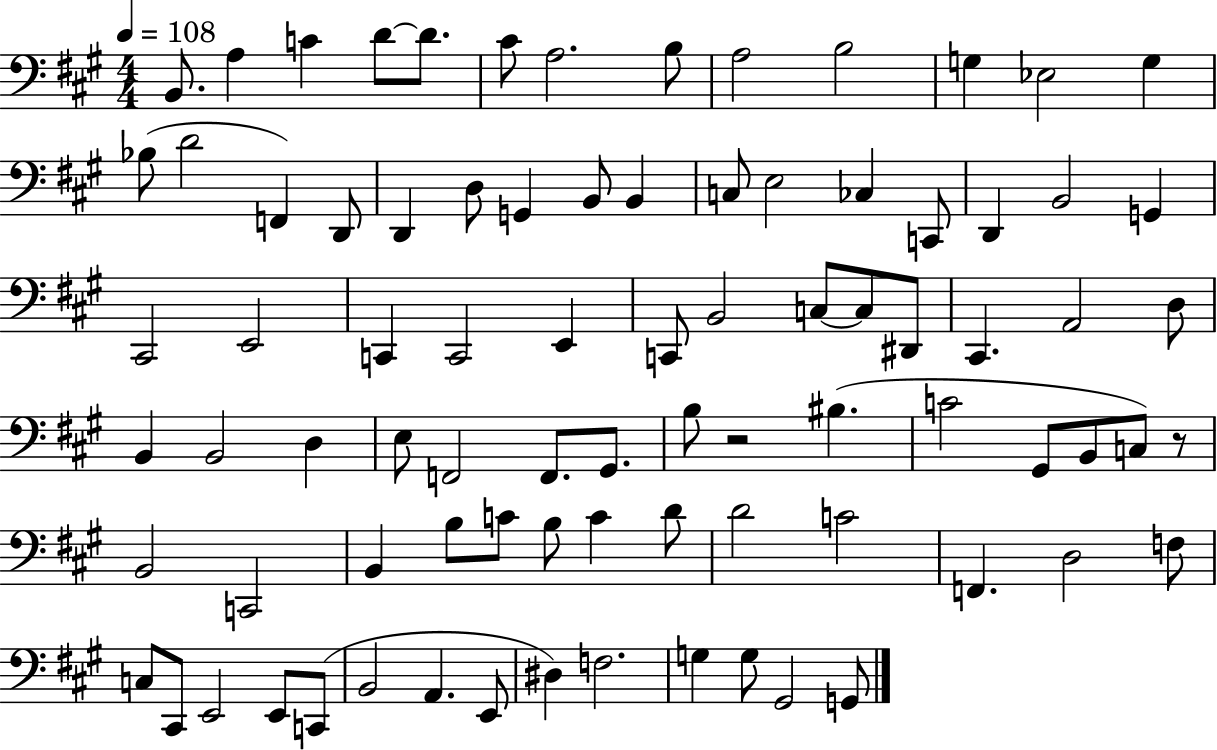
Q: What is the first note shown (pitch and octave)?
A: B2